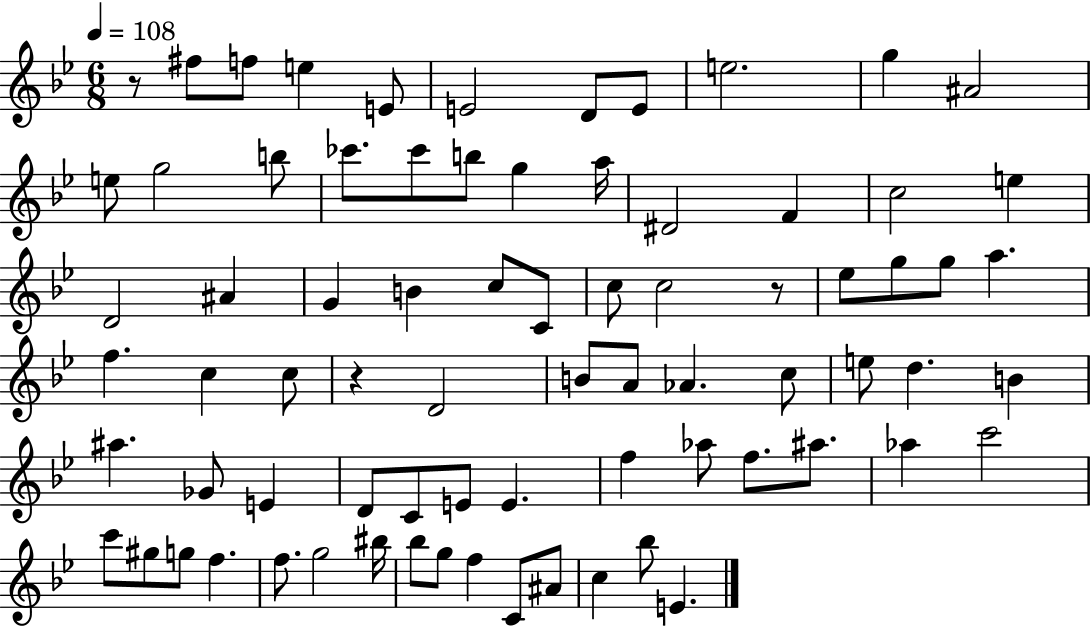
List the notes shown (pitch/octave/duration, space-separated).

R/e F#5/e F5/e E5/q E4/e E4/h D4/e E4/e E5/h. G5/q A#4/h E5/e G5/h B5/e Cb6/e. Cb6/e B5/e G5/q A5/s D#4/h F4/q C5/h E5/q D4/h A#4/q G4/q B4/q C5/e C4/e C5/e C5/h R/e Eb5/e G5/e G5/e A5/q. F5/q. C5/q C5/e R/q D4/h B4/e A4/e Ab4/q. C5/e E5/e D5/q. B4/q A#5/q. Gb4/e E4/q D4/e C4/e E4/e E4/q. F5/q Ab5/e F5/e. A#5/e. Ab5/q C6/h C6/e G#5/e G5/e F5/q. F5/e. G5/h B#5/s Bb5/e G5/e F5/q C4/e A#4/e C5/q Bb5/e E4/q.